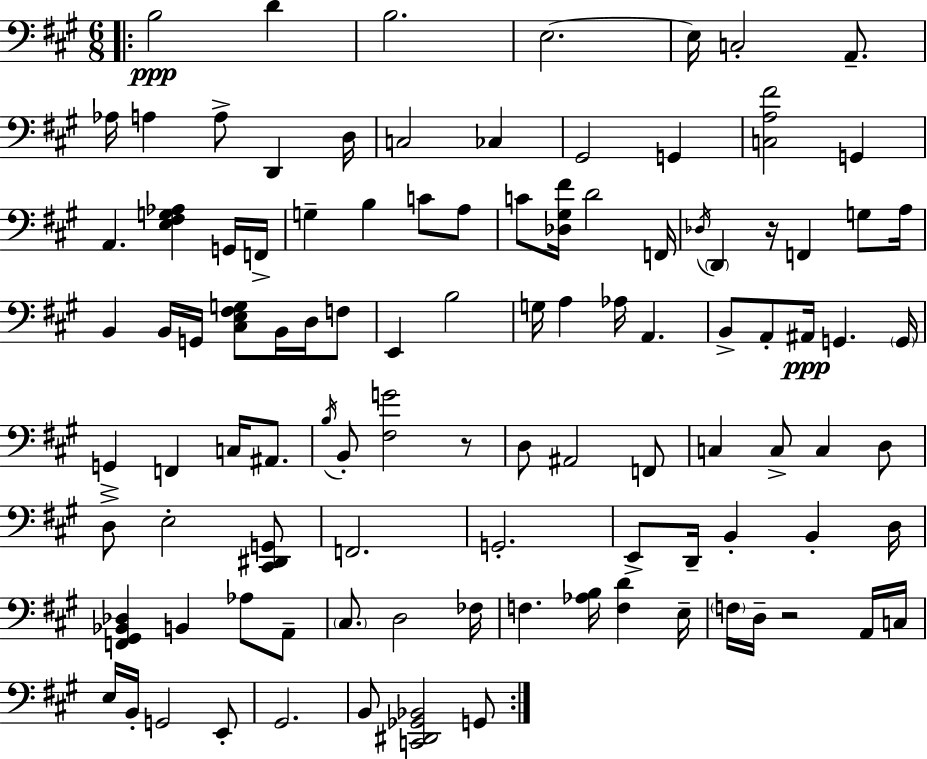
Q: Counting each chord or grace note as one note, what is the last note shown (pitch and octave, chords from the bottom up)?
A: G2